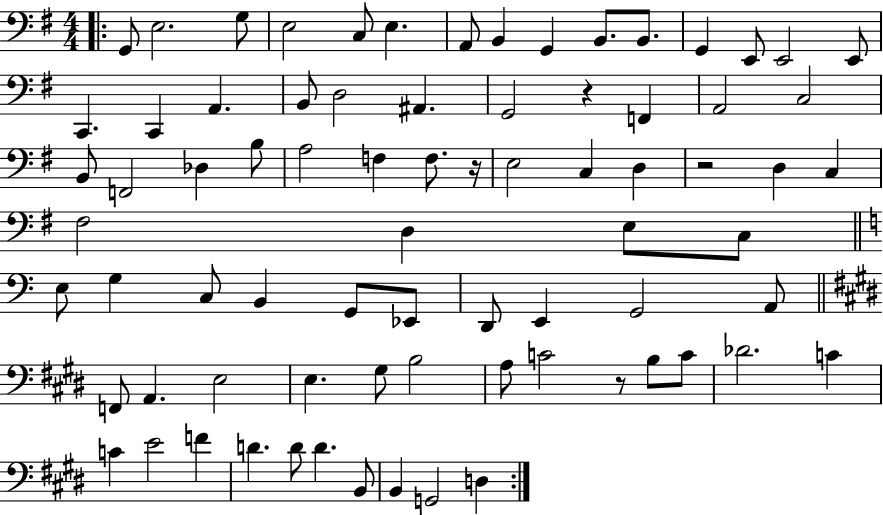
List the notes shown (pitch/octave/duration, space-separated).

G2/e E3/h. G3/e E3/h C3/e E3/q. A2/e B2/q G2/q B2/e. B2/e. G2/q E2/e E2/h E2/e C2/q. C2/q A2/q. B2/e D3/h A#2/q. G2/h R/q F2/q A2/h C3/h B2/e F2/h Db3/q B3/e A3/h F3/q F3/e. R/s E3/h C3/q D3/q R/h D3/q C3/q F#3/h D3/q E3/e C3/e E3/e G3/q C3/e B2/q G2/e Eb2/e D2/e E2/q G2/h A2/e F2/e A2/q. E3/h E3/q. G#3/e B3/h A3/e C4/h R/e B3/e C4/e Db4/h. C4/q C4/q E4/h F4/q D4/q. D4/e D4/q. B2/e B2/q G2/h D3/q